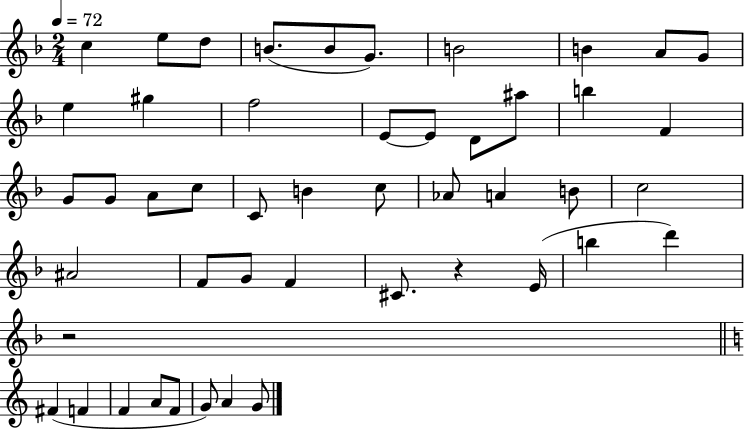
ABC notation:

X:1
T:
M:2/4
L:1/8
Q:1/4=72
K:F
c2 e d | (=B3/2 =B G3/2) | =B4 | =B2 A G |
e2 ^g2 | f4 | E- E D ^a | =b2 F2 |
G G A c | C =B2 c | _A =A2 =B | c4 |
^A4 | F G F2 | ^C3/2 z2 (E/2 | =b2 d'2) |
z4 ||
K:Am
(^F2 =F2 | F2 A F | G) A2 G |]